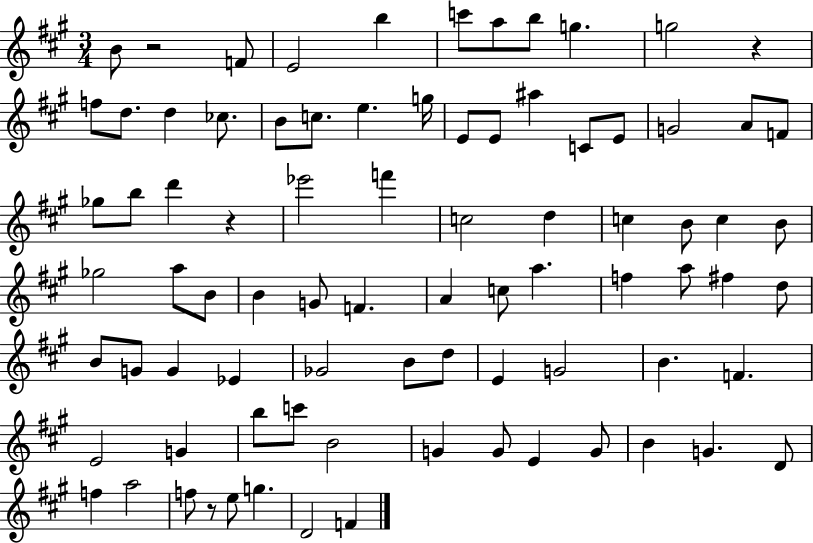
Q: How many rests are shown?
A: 4